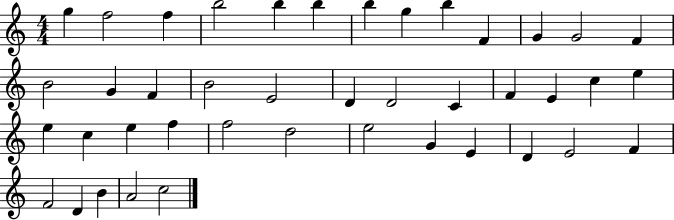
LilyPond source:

{
  \clef treble
  \numericTimeSignature
  \time 4/4
  \key c \major
  g''4 f''2 f''4 | b''2 b''4 b''4 | b''4 g''4 b''4 f'4 | g'4 g'2 f'4 | \break b'2 g'4 f'4 | b'2 e'2 | d'4 d'2 c'4 | f'4 e'4 c''4 e''4 | \break e''4 c''4 e''4 f''4 | f''2 d''2 | e''2 g'4 e'4 | d'4 e'2 f'4 | \break f'2 d'4 b'4 | a'2 c''2 | \bar "|."
}